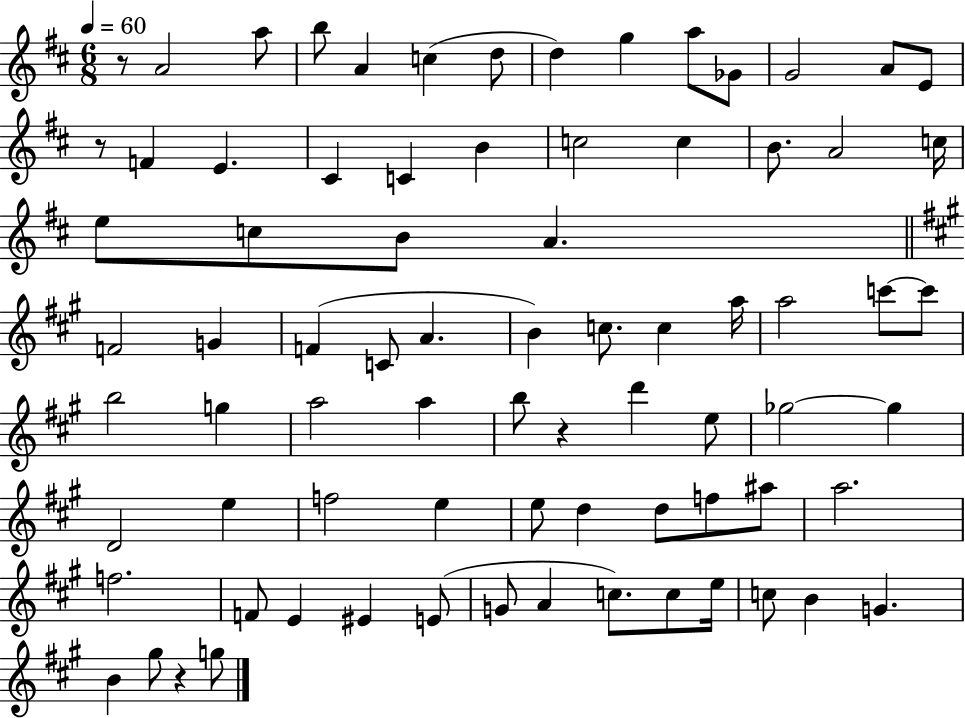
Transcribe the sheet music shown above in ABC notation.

X:1
T:
M:6/8
L:1/8
Q:1/4=60
K:D
z A4 a | b A2 (=c2 d | d2) g2 a _G | G4 A E |
z =F2 E3 | C2 =C2 B2 | =c4 =c2 | B3/2 A4 =c/2 |
e =c B A3 ||
K:A
=F4 =G2 | (=F2 =C A3 | B2) =c3/2 =c2 a/2 | a4 =c'- =c' |
b4 =g2 | a4 a2 | b z2 d'2 e | _g4- _g2 |
D4 e2 | =f4 e2 | e d2 d =f ^a | a6 |
=f6 | =F E2 ^E2 (=E | =G A2 =c3/2) =c e/2 | =c B2 =G3 |
B2 g z2 =g |]